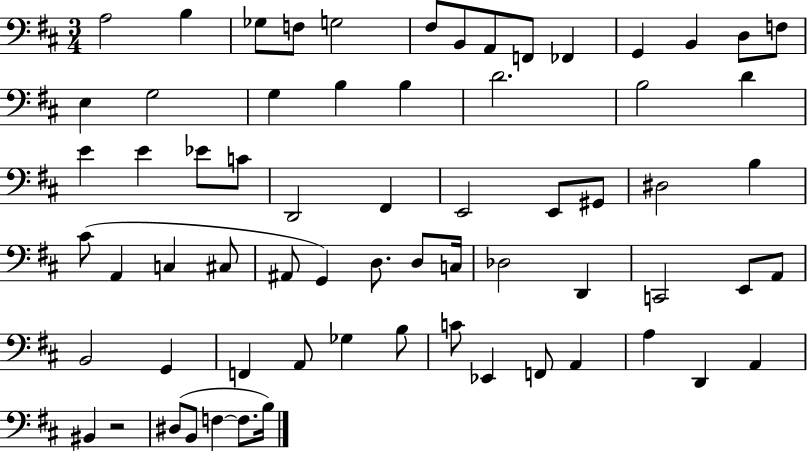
X:1
T:
M:3/4
L:1/8
K:D clef=bass
A,4 B,2 | _G, =F, =G,4 | F, B,, A,, =F,, _F,,2 | G,,2 B,,2 D, =F, |
E,2 G,4 | G,2 B,2 B,2 | D6 | B,4 D2 |
E2 E2 _E =C | D,,4 F,,2 | E,,4 E,, ^G,, | ^D,4 B,2 |
(C A,,2 =C,2 ^C, | ^A,, G,,2) D,3/2 D, =C,/2 | _D,4 =D,,2 | =C,,4 E,, A,, |
B,,4 G,,2 | =F,,2 A,, _G,2 B, | =C _E,,2 =F,, A,,2 | A,2 D,,2 A,,2 |
^B,,2 z4 | (^D, B,, =F,2- =F,3/2 B,/2) |]